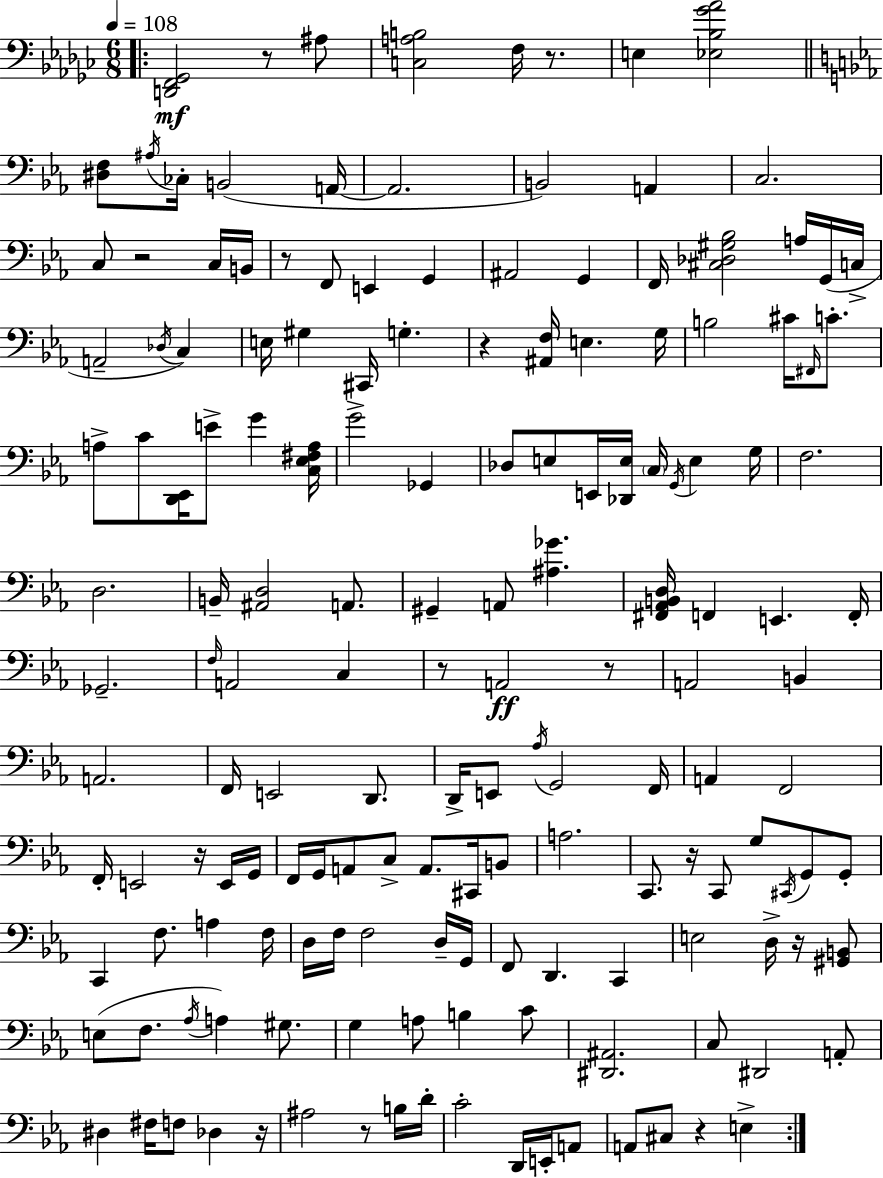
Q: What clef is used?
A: bass